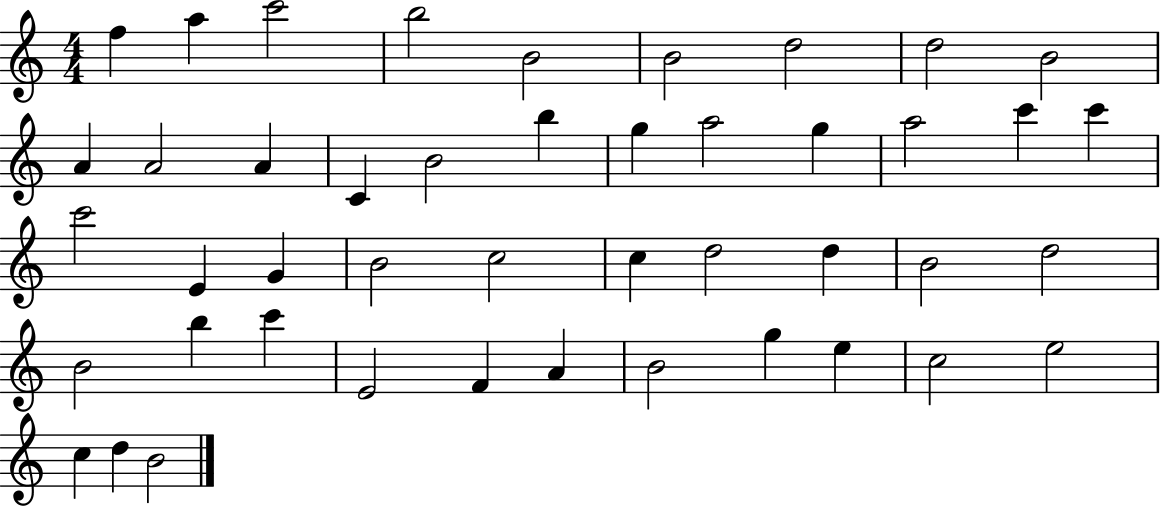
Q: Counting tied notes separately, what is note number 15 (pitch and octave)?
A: B5